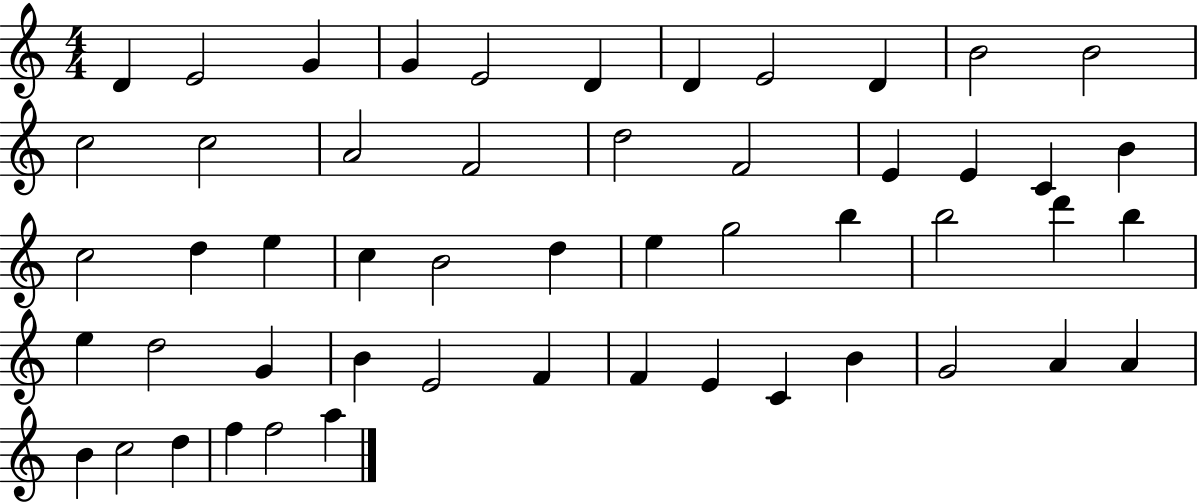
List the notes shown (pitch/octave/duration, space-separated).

D4/q E4/h G4/q G4/q E4/h D4/q D4/q E4/h D4/q B4/h B4/h C5/h C5/h A4/h F4/h D5/h F4/h E4/q E4/q C4/q B4/q C5/h D5/q E5/q C5/q B4/h D5/q E5/q G5/h B5/q B5/h D6/q B5/q E5/q D5/h G4/q B4/q E4/h F4/q F4/q E4/q C4/q B4/q G4/h A4/q A4/q B4/q C5/h D5/q F5/q F5/h A5/q